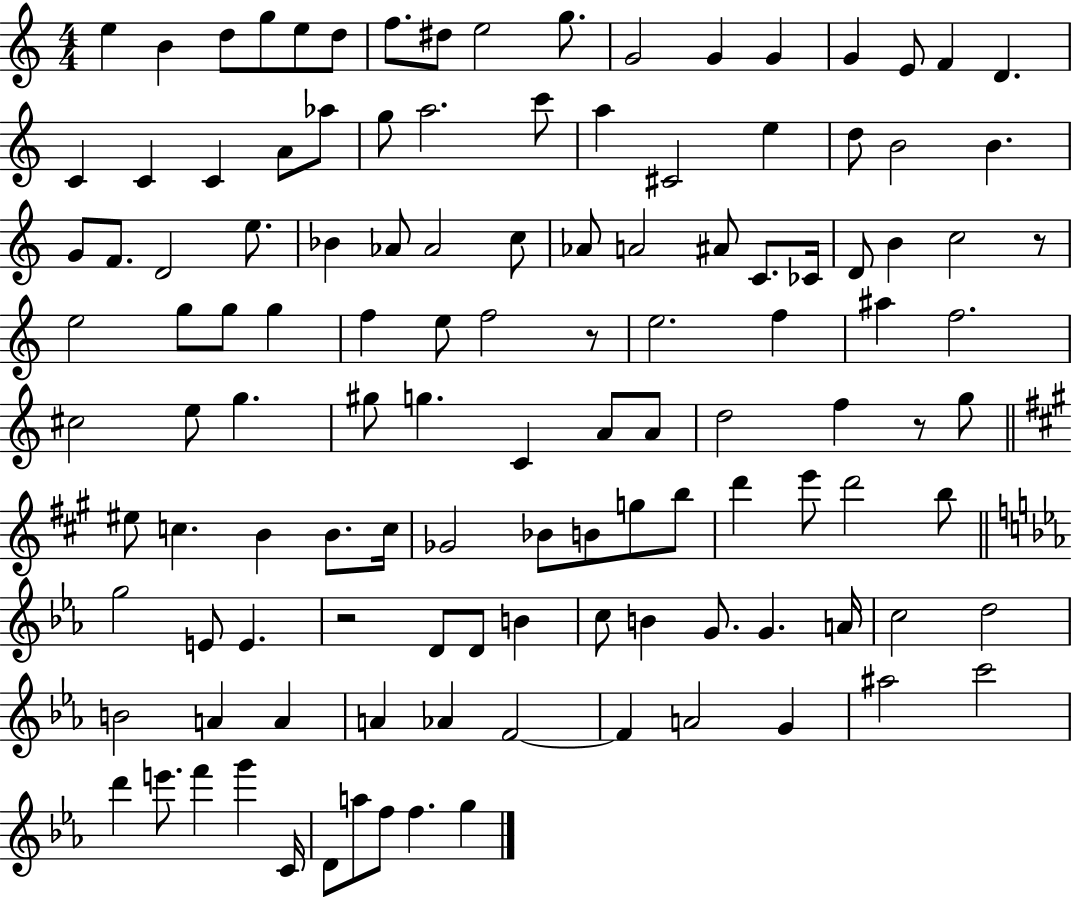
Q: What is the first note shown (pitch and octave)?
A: E5